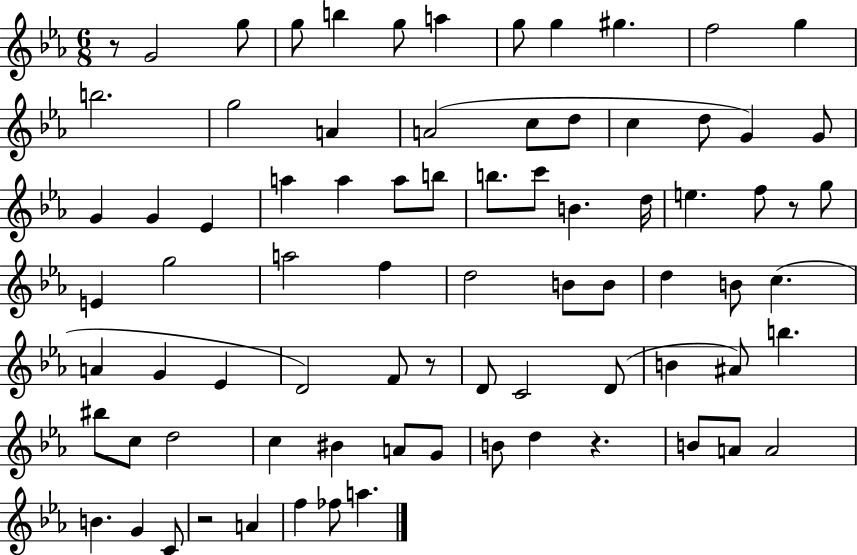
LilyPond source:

{
  \clef treble
  \numericTimeSignature
  \time 6/8
  \key ees \major
  r8 g'2 g''8 | g''8 b''4 g''8 a''4 | g''8 g''4 gis''4. | f''2 g''4 | \break b''2. | g''2 a'4 | a'2( c''8 d''8 | c''4 d''8 g'4) g'8 | \break g'4 g'4 ees'4 | a''4 a''4 a''8 b''8 | b''8. c'''8 b'4. d''16 | e''4. f''8 r8 g''8 | \break e'4 g''2 | a''2 f''4 | d''2 b'8 b'8 | d''4 b'8 c''4.( | \break a'4 g'4 ees'4 | d'2) f'8 r8 | d'8 c'2 d'8( | b'4 ais'8) b''4. | \break bis''8 c''8 d''2 | c''4 bis'4 a'8 g'8 | b'8 d''4 r4. | b'8 a'8 a'2 | \break b'4. g'4 c'8 | r2 a'4 | f''4 fes''8 a''4. | \bar "|."
}